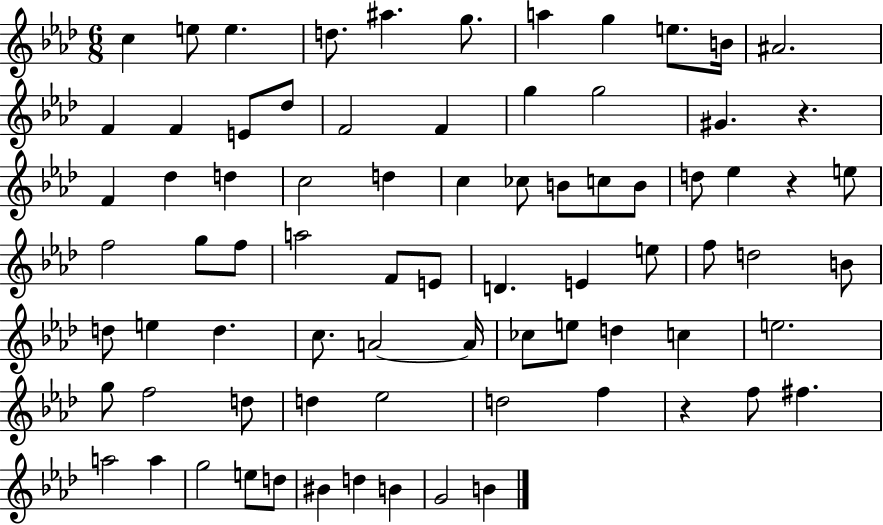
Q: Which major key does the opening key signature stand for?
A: Ab major